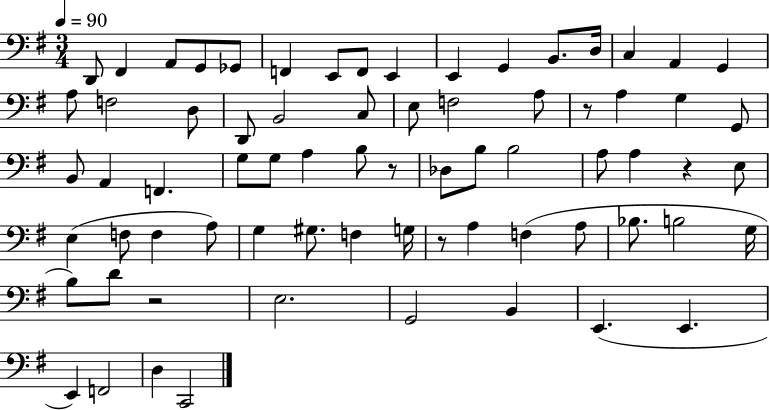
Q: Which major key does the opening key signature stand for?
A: G major